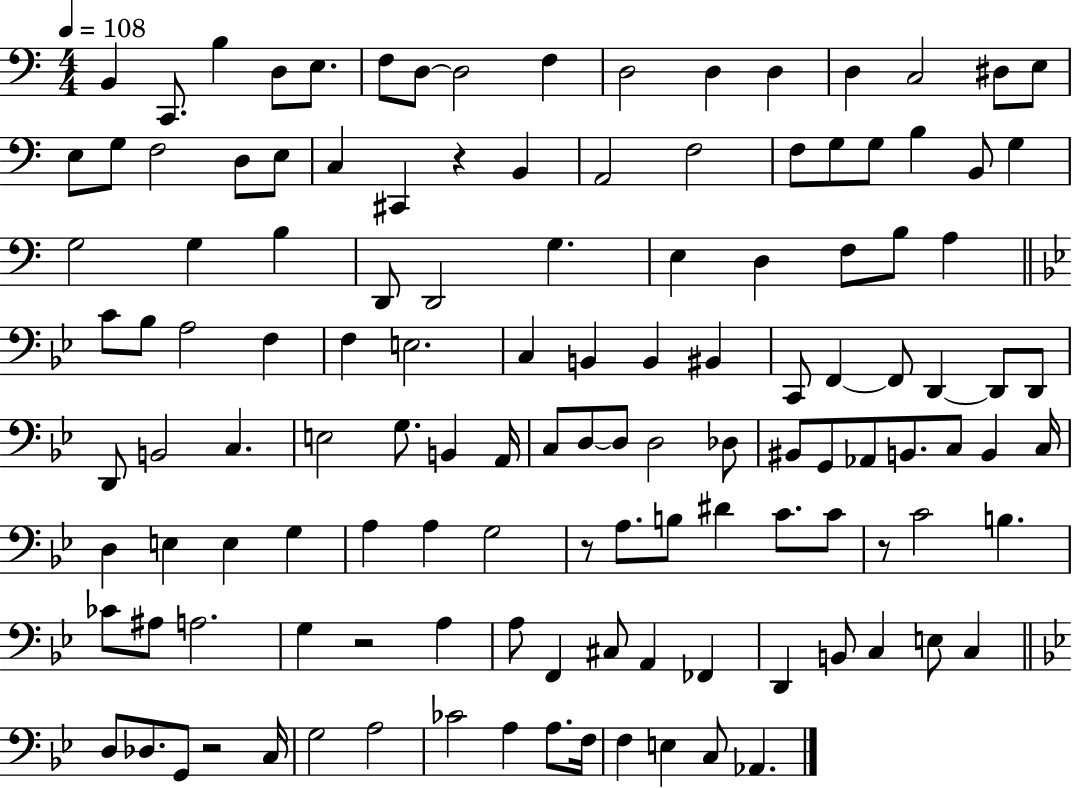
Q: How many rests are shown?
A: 5